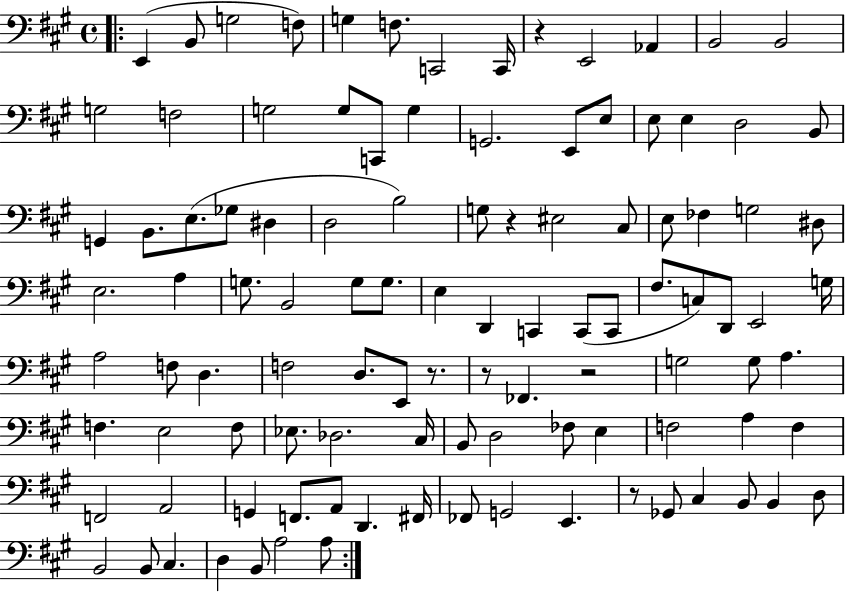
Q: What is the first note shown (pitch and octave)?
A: E2